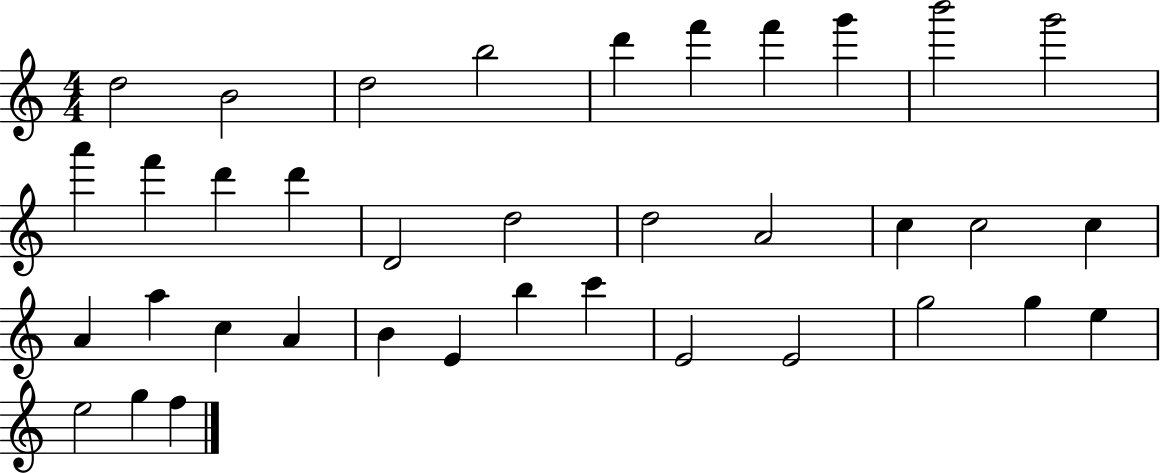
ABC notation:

X:1
T:
M:4/4
L:1/8
K:C
d4 B4 | d4 b4 | d'2 f'2 f'2 g'2 | b'4 g'4 |
a'2 f'2 d'2 d'2 | D4 d4 | d4 A4 | c2 c4 c2 |
A2 a2 c2 A2 | B2 E2 b2 c'2 | E4 E4 | g4 g2 e2 |
e4 g2 f2 |]